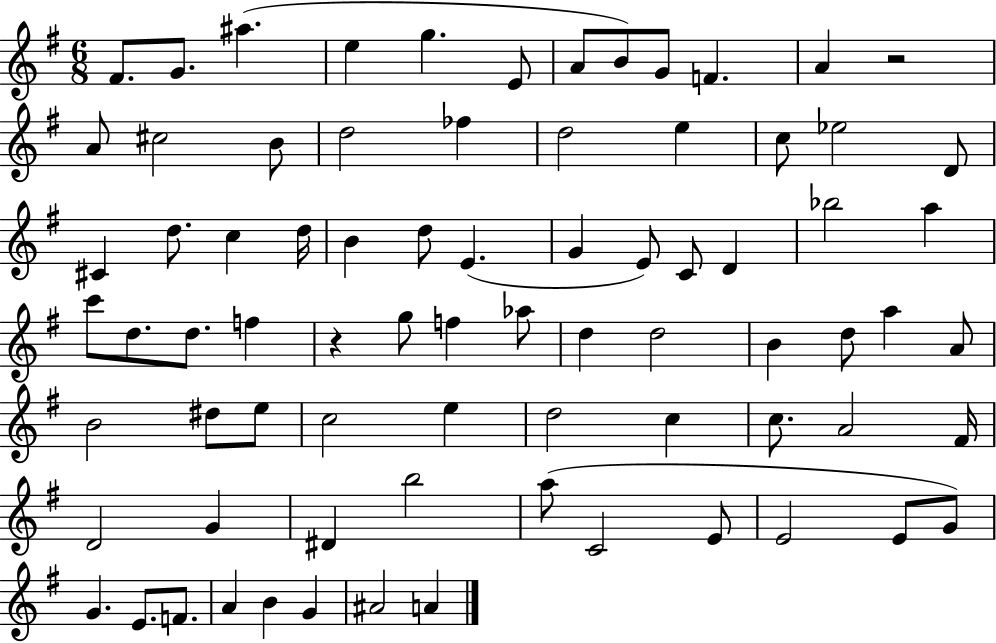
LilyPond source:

{
  \clef treble
  \numericTimeSignature
  \time 6/8
  \key g \major
  fis'8. g'8. ais''4.( | e''4 g''4. e'8 | a'8 b'8) g'8 f'4. | a'4 r2 | \break a'8 cis''2 b'8 | d''2 fes''4 | d''2 e''4 | c''8 ees''2 d'8 | \break cis'4 d''8. c''4 d''16 | b'4 d''8 e'4.( | g'4 e'8) c'8 d'4 | bes''2 a''4 | \break c'''8 d''8. d''8. f''4 | r4 g''8 f''4 aes''8 | d''4 d''2 | b'4 d''8 a''4 a'8 | \break b'2 dis''8 e''8 | c''2 e''4 | d''2 c''4 | c''8. a'2 fis'16 | \break d'2 g'4 | dis'4 b''2 | a''8( c'2 e'8 | e'2 e'8 g'8) | \break g'4. e'8. f'8. | a'4 b'4 g'4 | ais'2 a'4 | \bar "|."
}